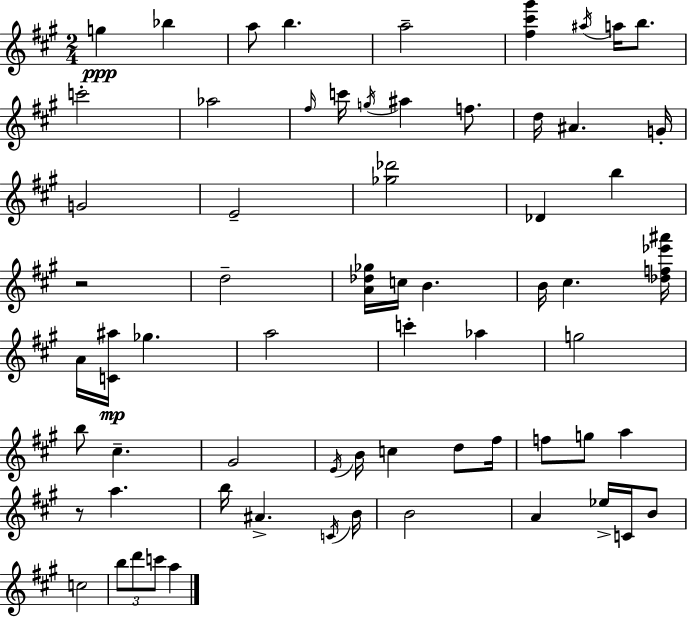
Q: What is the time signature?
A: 2/4